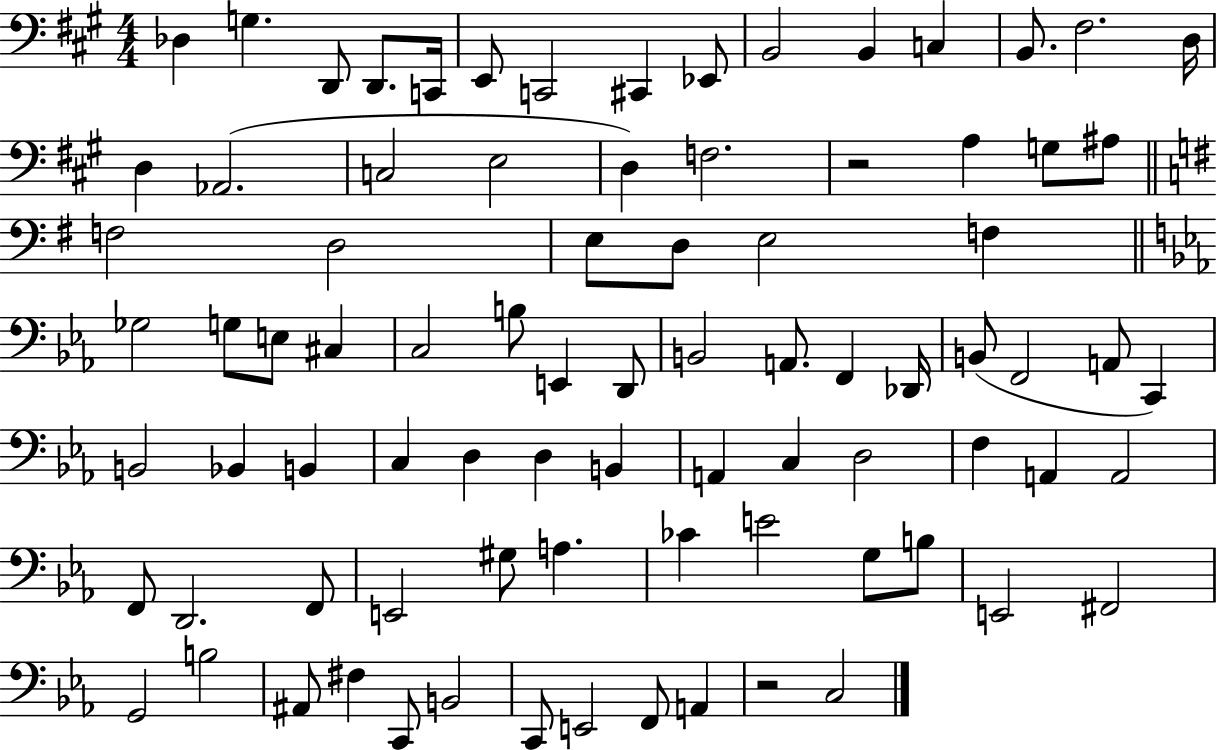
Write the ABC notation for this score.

X:1
T:
M:4/4
L:1/8
K:A clef=bass
_D,2 =G,3 =D,, =D,,3/2 =C,,/2 | E,, =C,,4 ^C,,2 _E,, | B,,4 B,,2 =C,2 | B,,3/2 F,6 D,/2 |
D,2 (_A,,6 | =C,4 E,4 | D,2) =F,6 | z4 A,2 =G, ^A, ||
K:G clef=bass
=F,4 D,4 | E, D, E,4 =F,2 ||
K:Eb clef=bass
_G,4 =G, =E, ^C,2 | C,4 =B, =E,,2 D,, | =B,,4 =A,,3/2 F,,2 _D,,/2 | (=B,, F,,4 =A,, C,,2) |
=B,,4 _B,,2 =B,,2 | C,2 D,2 D,2 =B,,2 | =A,,2 C,2 D,4 | F,2 =A,,2 =A,,4 |
F,, D,,6 F,, | =E,,4 ^G, =A,3 | _C2 =E4 G, =B, | =E,,4 ^F,,4 |
G,,4 =B,4 | ^A,, ^F,2 C,, =B,,4 | C,, =E,,4 F,, =A,,2 | z4 C,4 |]